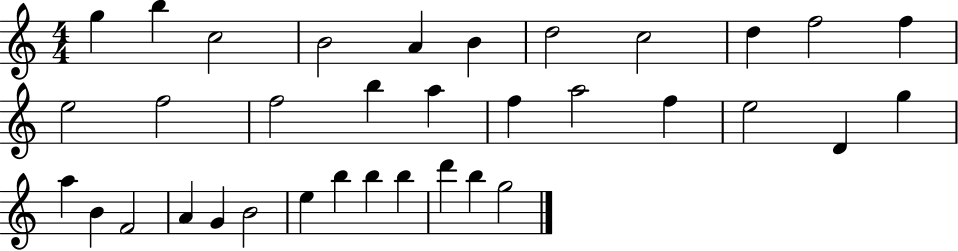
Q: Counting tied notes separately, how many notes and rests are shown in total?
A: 35